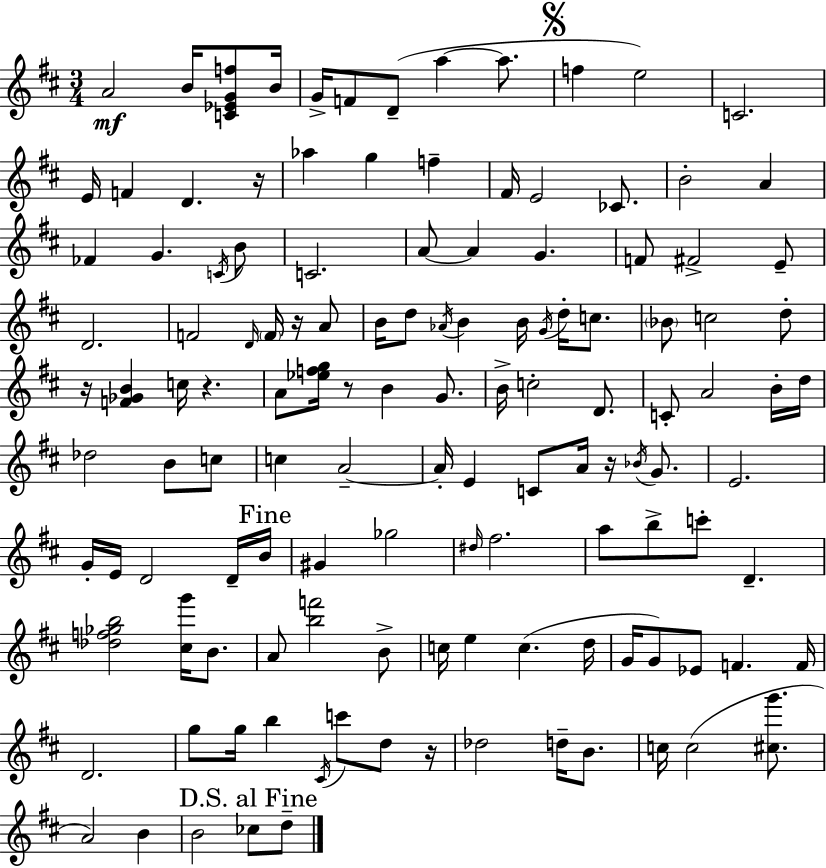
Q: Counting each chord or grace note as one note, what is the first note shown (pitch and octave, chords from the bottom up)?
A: A4